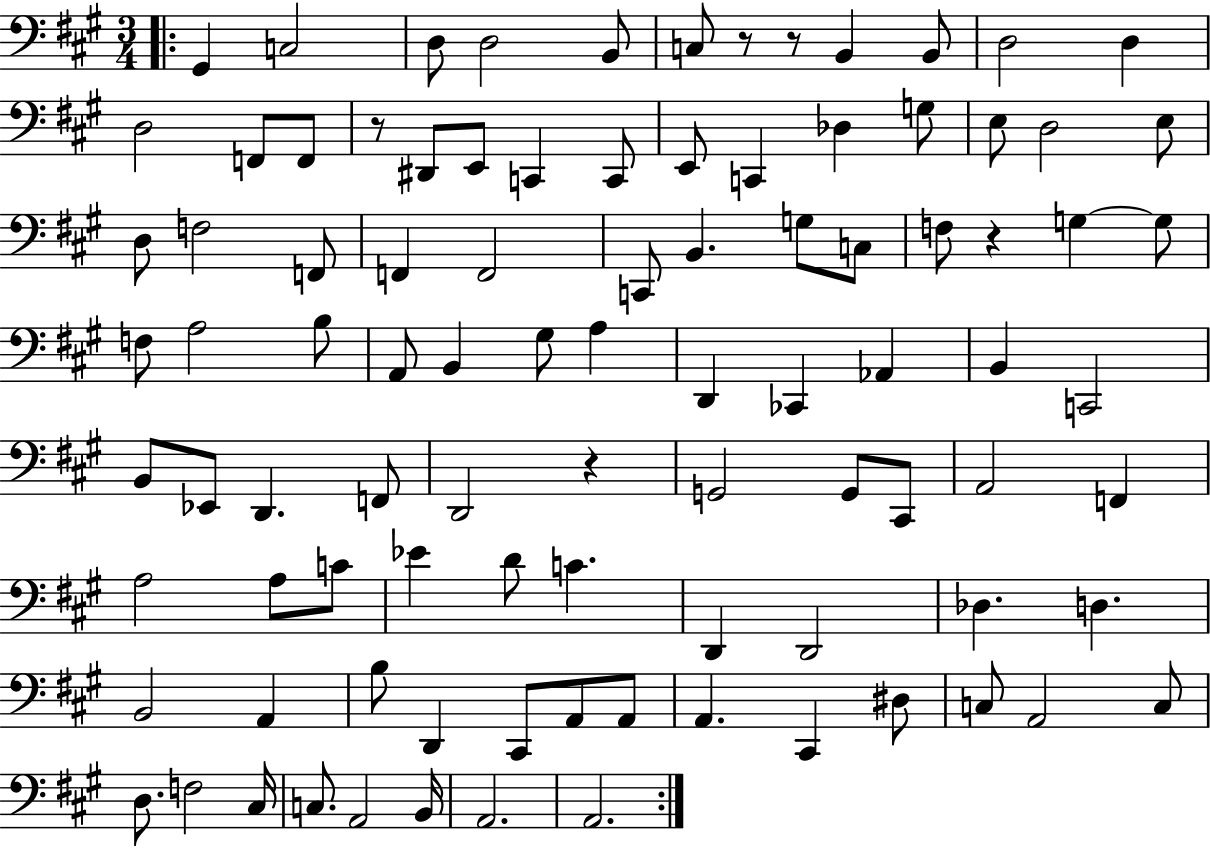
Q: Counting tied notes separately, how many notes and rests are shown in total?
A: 94